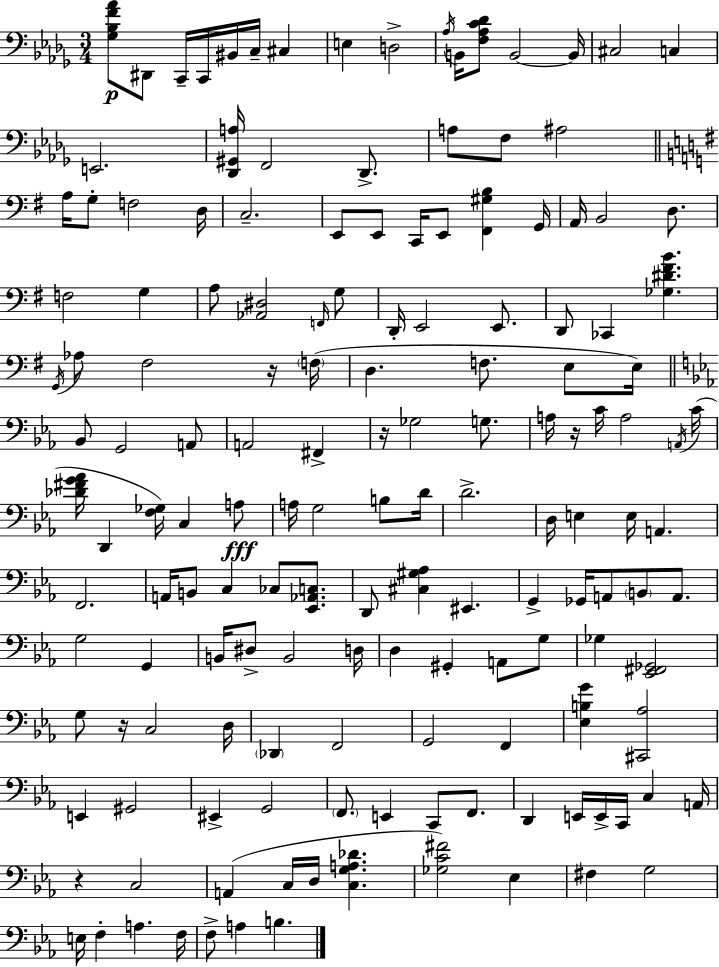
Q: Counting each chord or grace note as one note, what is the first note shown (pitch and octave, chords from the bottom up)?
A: [Gb3,Bb3,F4,Ab4]